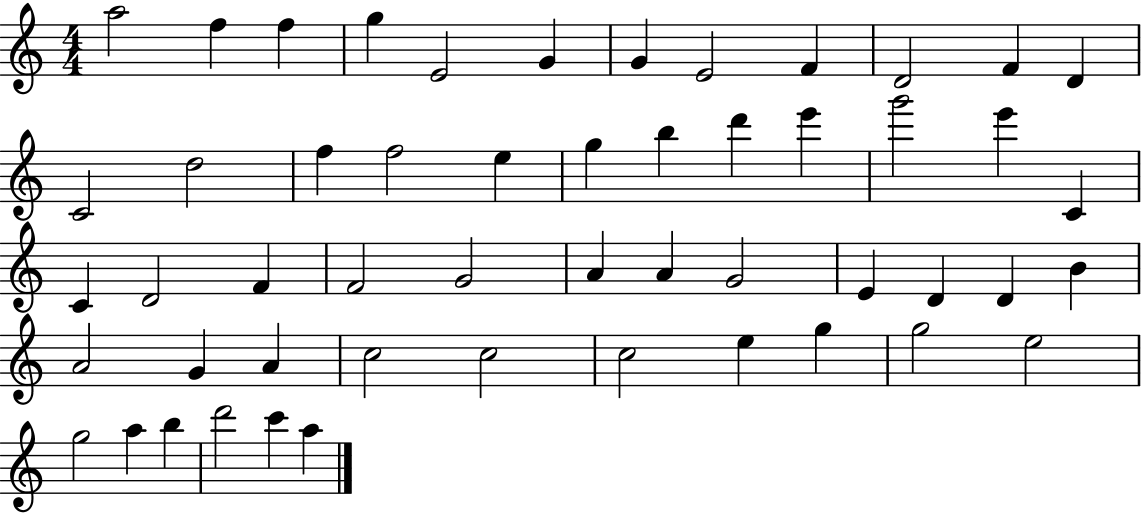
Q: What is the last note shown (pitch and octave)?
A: A5